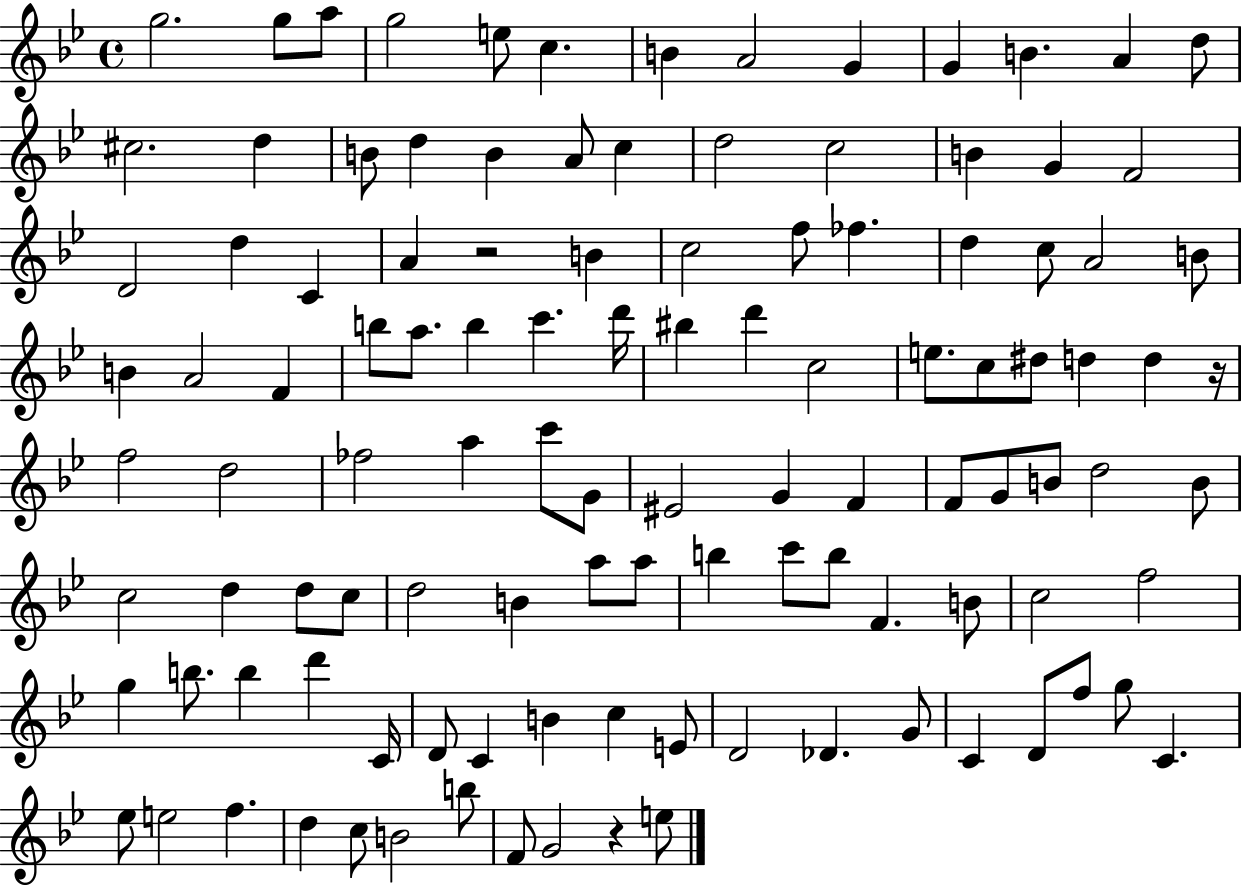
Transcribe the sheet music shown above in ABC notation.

X:1
T:
M:C
L:1/8
K:Bb
g6 g a | g4 =e c3 | =B2 A4 G2 | G2 =B3 A2 d |
^c6 d2 | =B d2 =B2 A c2 | d4 c4 | =B2 G2 F4 |
D4 d2 C2 | A2 z4 =B2 | c4 f _f3 | d2 c A4 =B |
=B2 A4 F2 | =b a3/2 =b2 c'3 d'/2 | ^b2 d'2 c4 | =e3/2 c ^d =d2 =d2 z/2 |
f4 d4 | _f4 a2 c' G | ^E4 G2 F2 | F G =B d4 =B |
c4 d2 d c | d4 =B2 a a | =b2 c' =b F3 =B | c4 f4 |
g2 =b3/2 =b2 d'2 C/2 | D C2 =B2 c2 =E | D4 _D3 G | C2 D f g C3 |
e =e4 f3 | d2 c =B4 =b | F G4 z2 =e |]